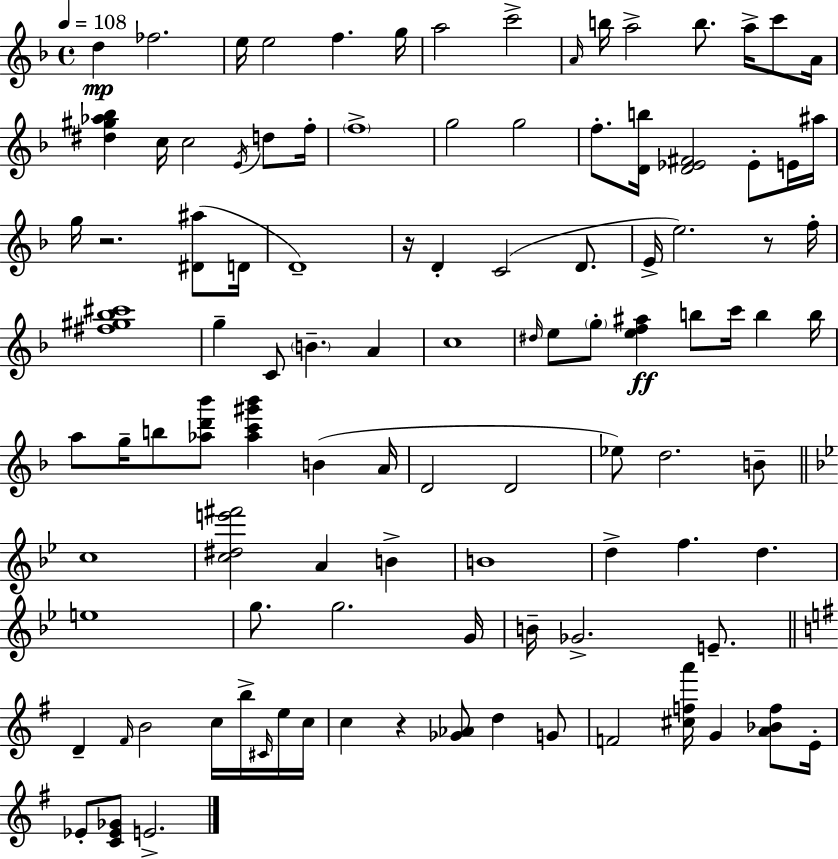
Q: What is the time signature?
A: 4/4